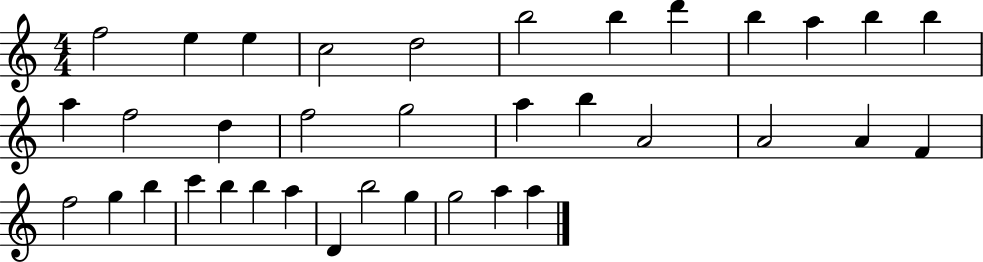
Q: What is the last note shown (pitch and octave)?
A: A5